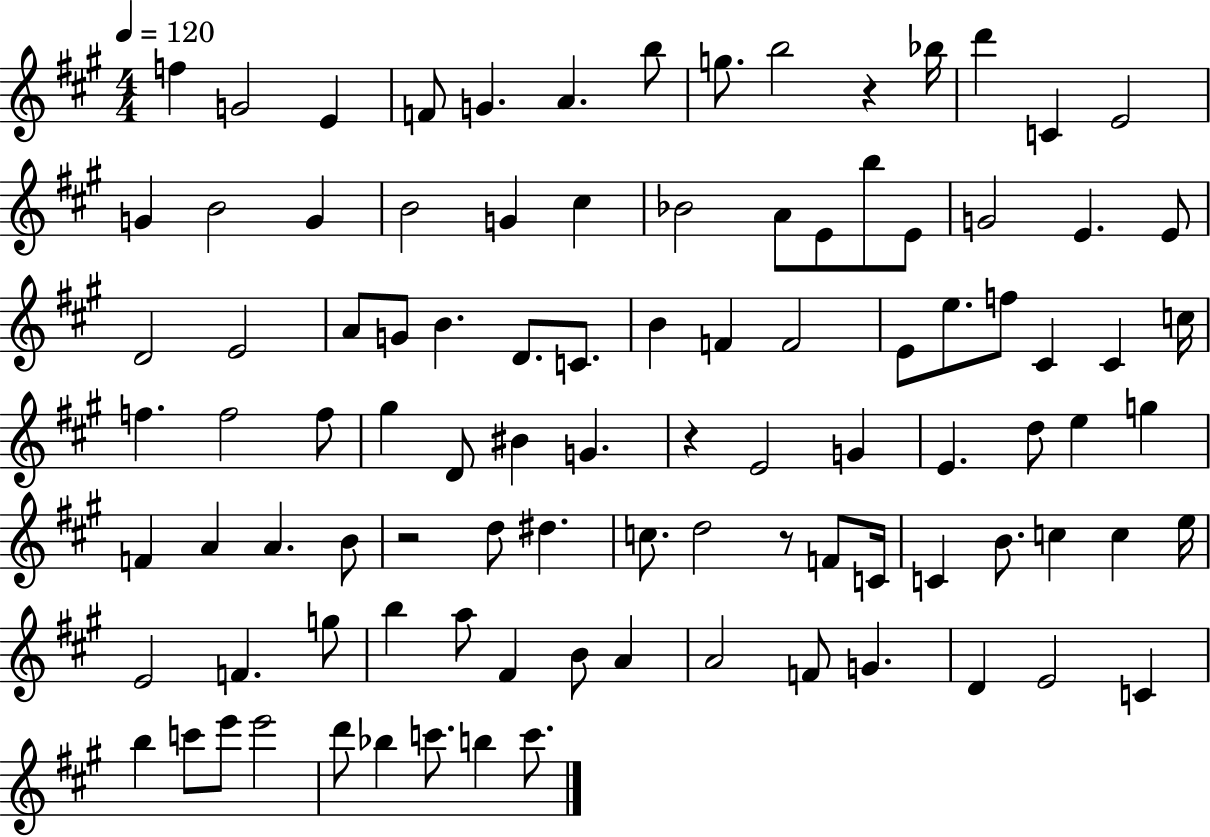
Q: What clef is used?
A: treble